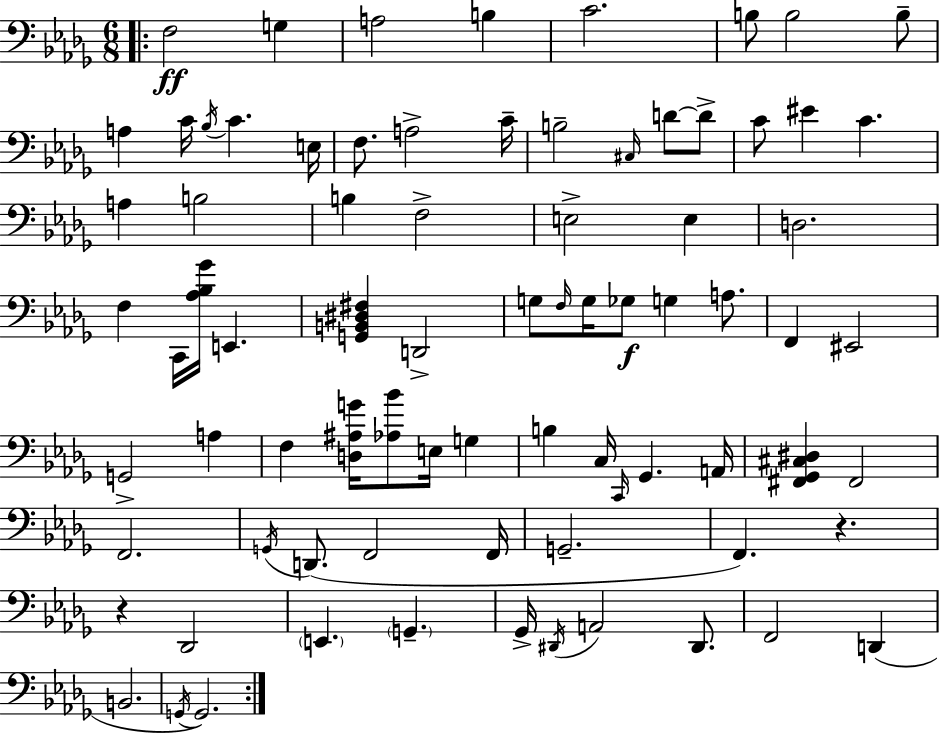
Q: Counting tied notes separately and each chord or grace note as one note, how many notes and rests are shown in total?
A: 79